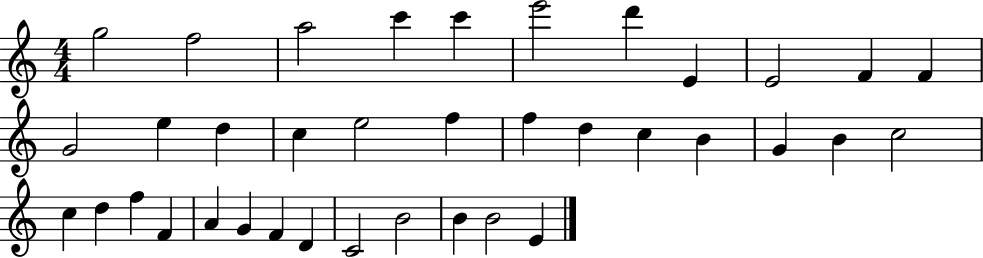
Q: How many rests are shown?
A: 0